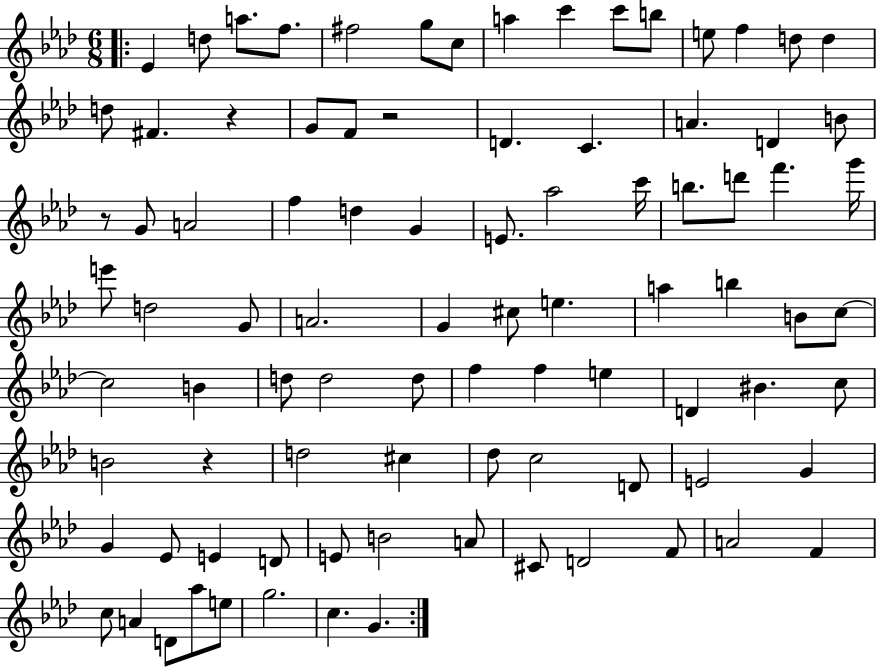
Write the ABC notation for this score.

X:1
T:
M:6/8
L:1/8
K:Ab
|: E2 =d =a3/2 f3/2 | ^f4 g c | =a2 c'2 c' =b | =e f2 =d =d2 |
=d ^F3 z2 | G F z4 | =D3 C3 | =A3 =D2 =B |
z G =A4 | f2 =d2 G2 | =E3/2 a4 c'/2 | =b3/2 =d' f'3 g'/2 |
=e' =d4 G | =A6 | G2 ^c =e3 | =a2 =b2 =B c- |
c4 =B2 | =d =d4 =d | f2 f2 =e2 | =D2 ^B3 c |
=B4 z2 | =d4 ^c2 | d c4 =D | =E4 G2 |
G2 E =E2 =D | =E =B4 =A | ^C =D4 F | =A4 F2 |
c =A2 =D _a =e | g6 | c3 G3 :|